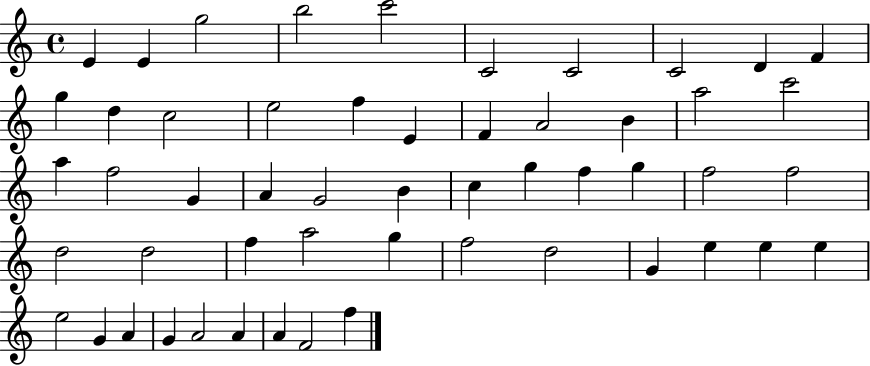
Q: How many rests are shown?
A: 0